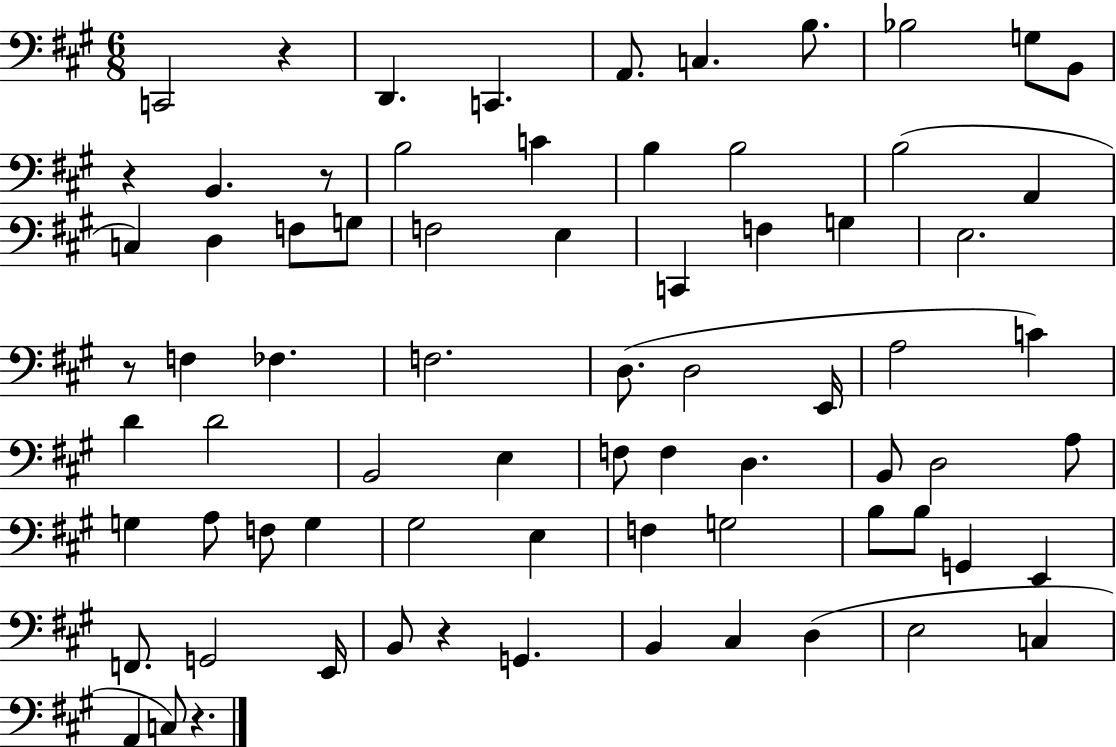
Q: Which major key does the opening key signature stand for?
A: A major